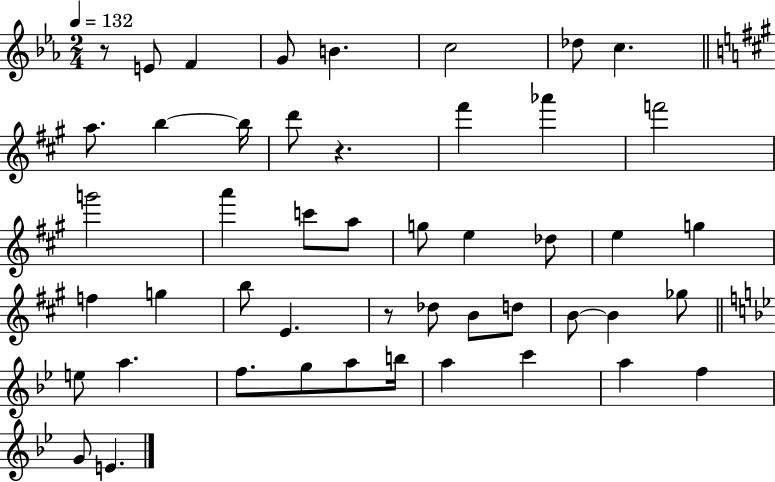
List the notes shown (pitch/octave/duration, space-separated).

R/e E4/e F4/q G4/e B4/q. C5/h Db5/e C5/q. A5/e. B5/q B5/s D6/e R/q. F#6/q Ab6/q F6/h G6/h A6/q C6/e A5/e G5/e E5/q Db5/e E5/q G5/q F5/q G5/q B5/e E4/q. R/e Db5/e B4/e D5/e B4/e B4/q Gb5/e E5/e A5/q. F5/e. G5/e A5/e B5/s A5/q C6/q A5/q F5/q G4/e E4/q.